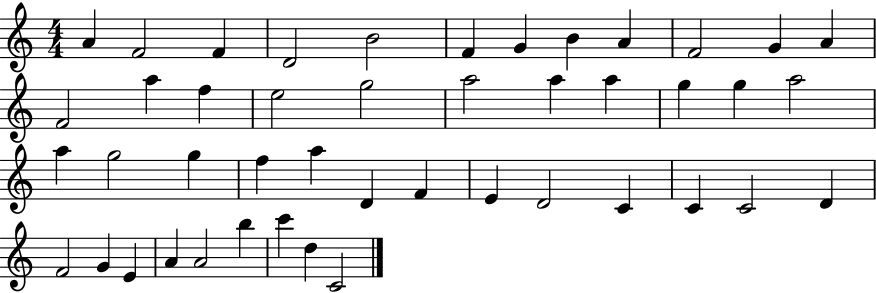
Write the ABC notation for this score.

X:1
T:
M:4/4
L:1/8
K:C
A2 F4 F2 | D4 B4 | F2 G2 B2 A2 | F4 G2 A2 |
F4 a2 f2 | e4 g4 | a4 a2 a2 | g2 g2 a4 |
a2 g4 g2 | f2 a2 D2 F2 | E2 D4 C2 | C2 C4 D2 |
F4 G2 E2 | A2 A4 b2 | c'2 d2 C4 |]